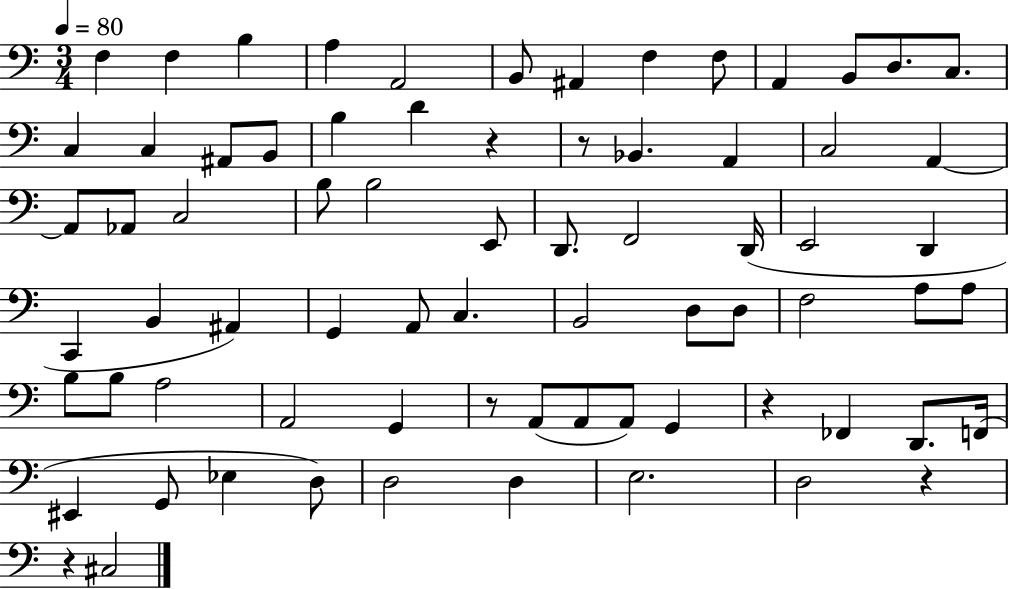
{
  \clef bass
  \numericTimeSignature
  \time 3/4
  \key c \major
  \tempo 4 = 80
  f4 f4 b4 | a4 a,2 | b,8 ais,4 f4 f8 | a,4 b,8 d8. c8. | \break c4 c4 ais,8 b,8 | b4 d'4 r4 | r8 bes,4. a,4 | c2 a,4~ | \break a,8 aes,8 c2 | b8 b2 e,8 | d,8. f,2 d,16( | e,2 d,4 | \break c,4 b,4 ais,4) | g,4 a,8 c4. | b,2 d8 d8 | f2 a8 a8 | \break b8 b8 a2 | a,2 g,4 | r8 a,8( a,8 a,8) g,4 | r4 fes,4 d,8. f,16( | \break eis,4 g,8 ees4 d8) | d2 d4 | e2. | d2 r4 | \break r4 cis2 | \bar "|."
}